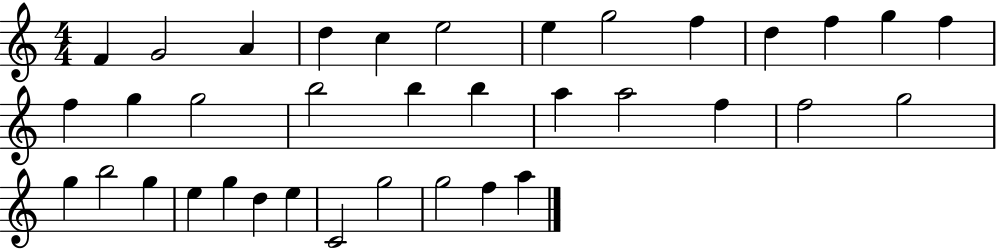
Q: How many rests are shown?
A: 0